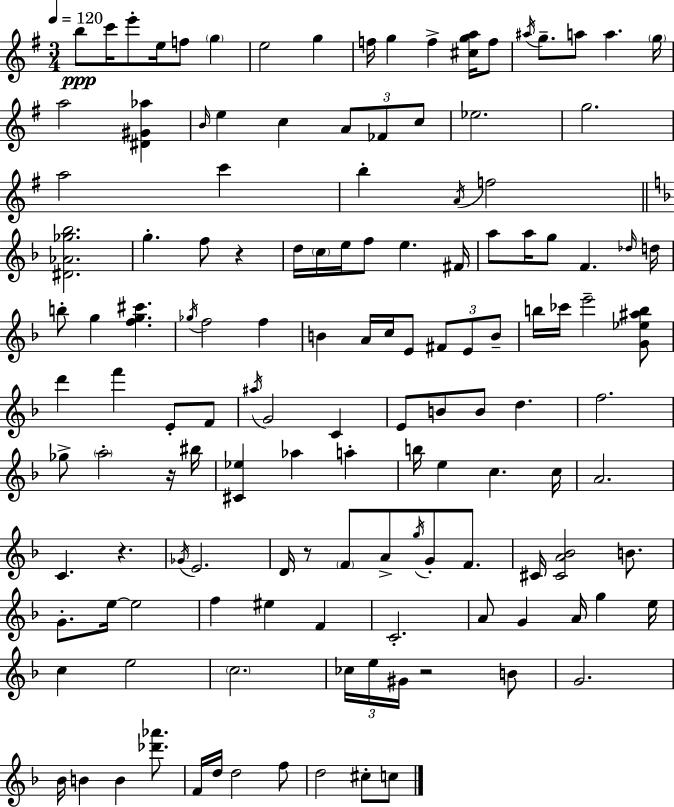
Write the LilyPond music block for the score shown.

{
  \clef treble
  \numericTimeSignature
  \time 3/4
  \key g \major
  \tempo 4 = 120
  b''8\ppp c'''16 e'''8-. e''16 f''8 \parenthesize g''4 | e''2 g''4 | f''16 g''4 f''4-> <cis'' g'' a''>16 f''8 | \acciaccatura { ais''16 } g''8.-- a''8 a''4. \parenthesize g''16 | \break a''2 <dis' gis' aes''>4 | \grace { b'16 } e''4 c''4 \tuplet 3/2 { a'8 fes'8 c''8 } | ees''2. | g''2. | \break a''2 c'''4 | b''4-. \acciaccatura { a'16 } f''2 | \bar "||" \break \key f \major <dis' aes' ges'' bes''>2. | g''4.-. f''8 r4 | d''16 \parenthesize c''16 e''16 f''8 e''4. fis'16 | a''8 a''16 g''8 f'4. \grace { des''16 } d''16 | \break b''8-. g''4 <f'' g'' cis'''>4. | \acciaccatura { ges''16 } f''2 f''4 | b'4 a'16 c''16 e'8 \tuplet 3/2 { fis'8 e'8 b'8-- } | b''16 ces'''16 e'''2-- <g' ees'' ais'' b''>8 | \break d'''4 f'''4 e'8-. f'8 | \acciaccatura { ais''16 } g'2 c'4 | e'8 b'8 b'8 d''4. | f''2. | \break ges''8-> \parenthesize a''2-. r16 bis''16 | <cis' ees''>4 aes''4 a''4-. | b''16 e''4 c''4. c''16 | a'2. | \break c'4. r4. | \acciaccatura { ges'16 } e'2. | d'16 r8 \parenthesize f'8 a'8-> \acciaccatura { g''16 } g'8-. f'8. | cis'16 <cis' a' bes'>2 b'8. | \break g'8.-. e''16~ e''2 | f''4 eis''4 f'4 | c'2.-. | a'8 g'4 a'16 g''4 e''16 | \break c''4 e''2 | \parenthesize c''2. | \tuplet 3/2 { ces''16 e''16 gis'16 } r2 b'8 | g'2. | \break bes'16 b'4 b'4 <des''' aes'''>8. | f'16 d''16 d''2 f''8 | d''2 cis''8-. c''8 | \bar "|."
}